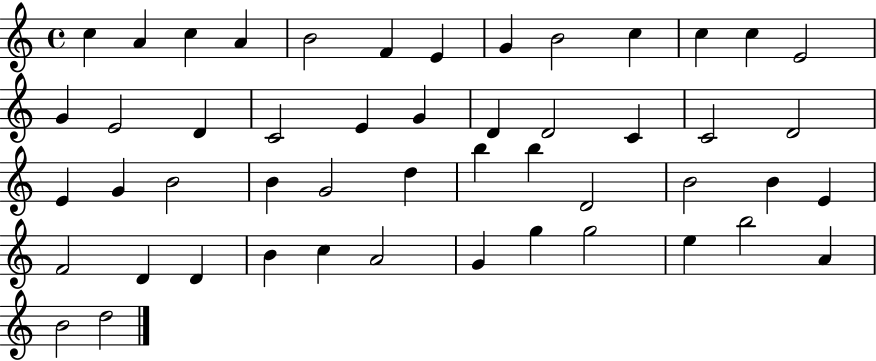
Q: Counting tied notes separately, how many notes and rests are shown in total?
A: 50